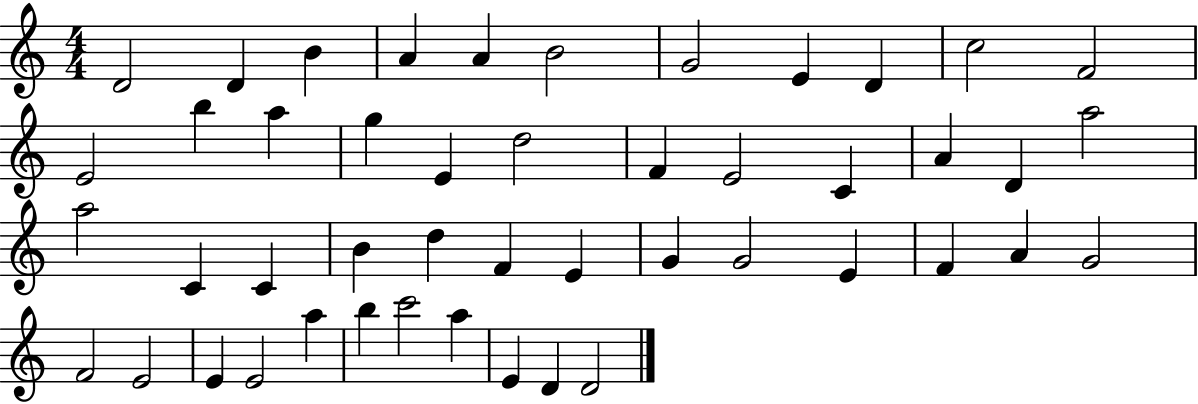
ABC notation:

X:1
T:
M:4/4
L:1/8
K:C
D4 D2 B2 | A2 A2 B4 | G4 E2 D2 | c4 F4 |
E4 b2 a2 | g2 E2 d4 | F2 E4 C2 | A2 D2 a4 |
a4 C2 C2 | B2 d2 F2 E2 | G2 G4 E2 | F2 A2 G4 |
F4 E4 | E2 E4 a2 | b2 c'4 a2 | E2 D2 D4 |]